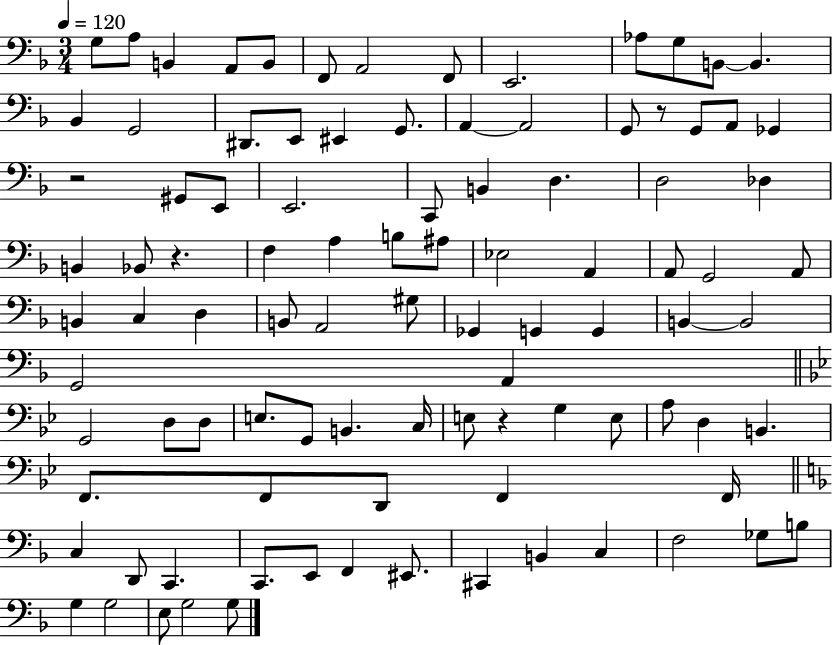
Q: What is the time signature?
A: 3/4